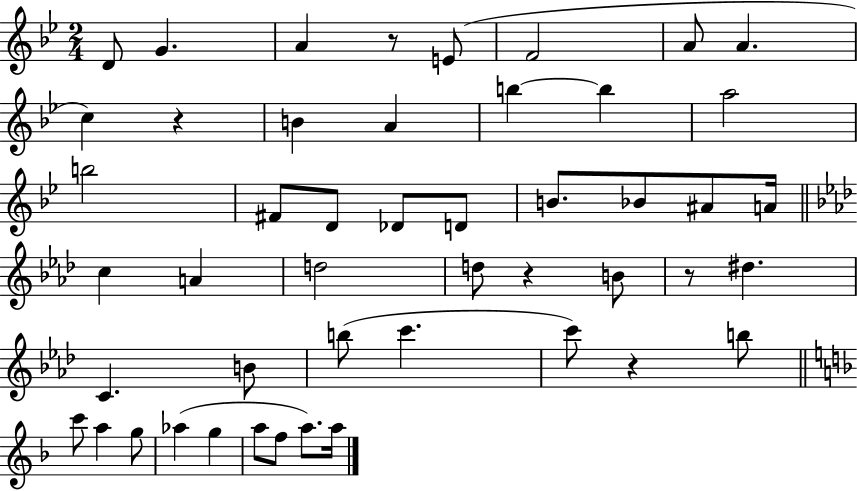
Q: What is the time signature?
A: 2/4